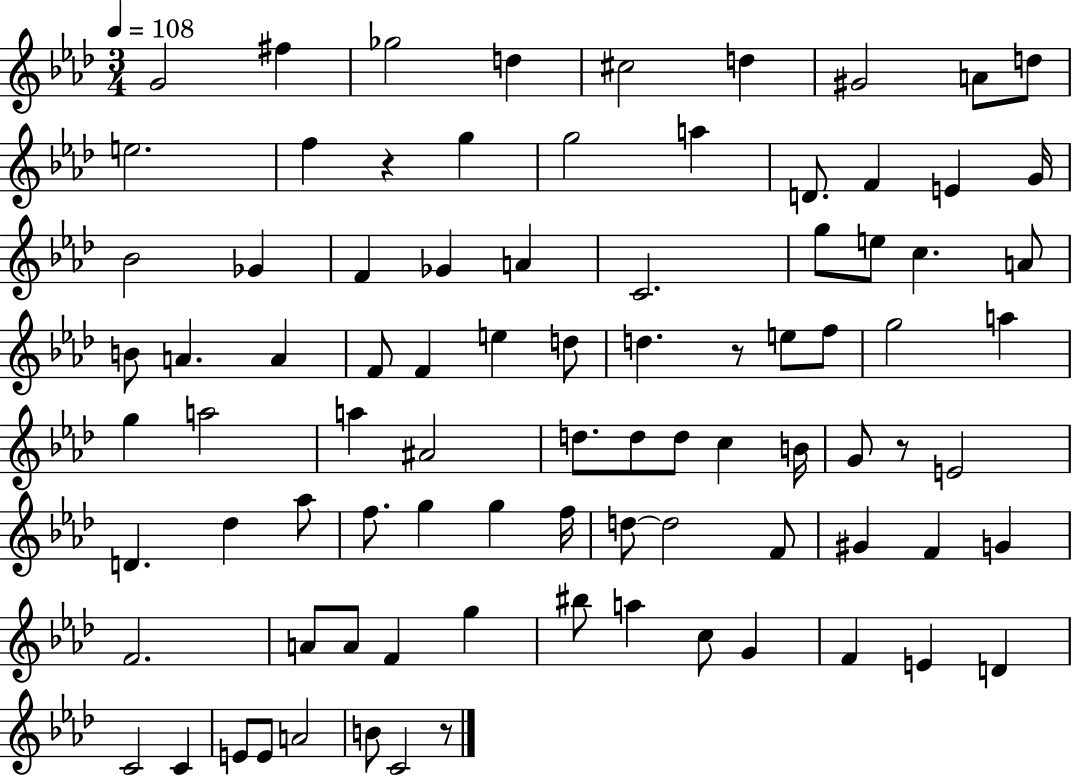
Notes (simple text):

G4/h F#5/q Gb5/h D5/q C#5/h D5/q G#4/h A4/e D5/e E5/h. F5/q R/q G5/q G5/h A5/q D4/e. F4/q E4/q G4/s Bb4/h Gb4/q F4/q Gb4/q A4/q C4/h. G5/e E5/e C5/q. A4/e B4/e A4/q. A4/q F4/e F4/q E5/q D5/e D5/q. R/e E5/e F5/e G5/h A5/q G5/q A5/h A5/q A#4/h D5/e. D5/e D5/e C5/q B4/s G4/e R/e E4/h D4/q. Db5/q Ab5/e F5/e. G5/q G5/q F5/s D5/e D5/h F4/e G#4/q F4/q G4/q F4/h. A4/e A4/e F4/q G5/q B#5/e A5/q C5/e G4/q F4/q E4/q D4/q C4/h C4/q E4/e E4/e A4/h B4/e C4/h R/e